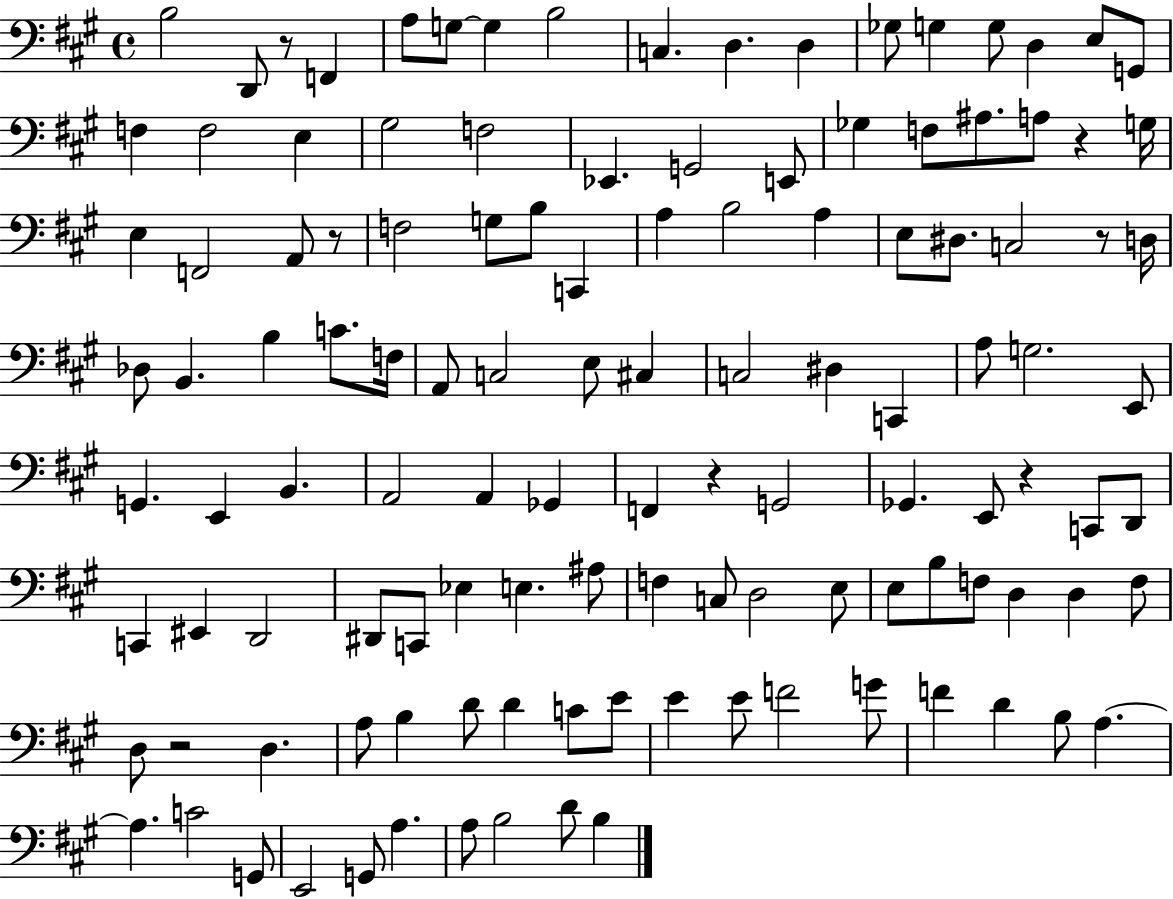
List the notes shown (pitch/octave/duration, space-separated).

B3/h D2/e R/e F2/q A3/e G3/e G3/q B3/h C3/q. D3/q. D3/q Gb3/e G3/q G3/e D3/q E3/e G2/e F3/q F3/h E3/q G#3/h F3/h Eb2/q. G2/h E2/e Gb3/q F3/e A#3/e. A3/e R/q G3/s E3/q F2/h A2/e R/e F3/h G3/e B3/e C2/q A3/q B3/h A3/q E3/e D#3/e. C3/h R/e D3/s Db3/e B2/q. B3/q C4/e. F3/s A2/e C3/h E3/e C#3/q C3/h D#3/q C2/q A3/e G3/h. E2/e G2/q. E2/q B2/q. A2/h A2/q Gb2/q F2/q R/q G2/h Gb2/q. E2/e R/q C2/e D2/e C2/q E#2/q D2/h D#2/e C2/e Eb3/q E3/q. A#3/e F3/q C3/e D3/h E3/e E3/e B3/e F3/e D3/q D3/q F3/e D3/e R/h D3/q. A3/e B3/q D4/e D4/q C4/e E4/e E4/q E4/e F4/h G4/e F4/q D4/q B3/e A3/q. A3/q. C4/h G2/e E2/h G2/e A3/q. A3/e B3/h D4/e B3/q